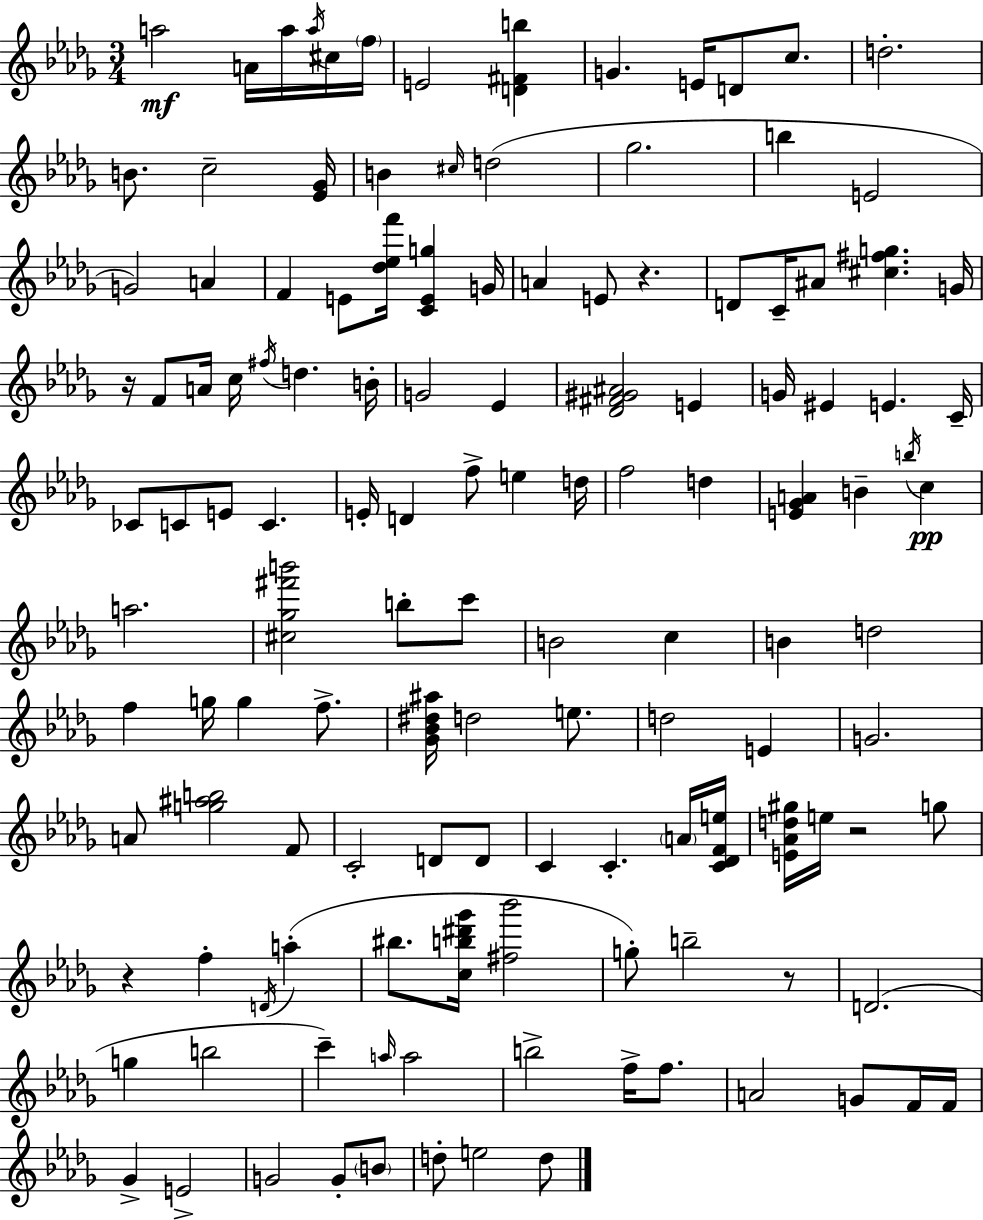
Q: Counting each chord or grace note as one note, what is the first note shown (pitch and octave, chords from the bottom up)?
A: A5